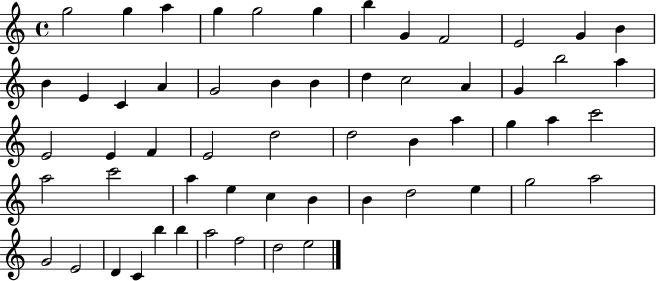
{
  \clef treble
  \time 4/4
  \defaultTimeSignature
  \key c \major
  g''2 g''4 a''4 | g''4 g''2 g''4 | b''4 g'4 f'2 | e'2 g'4 b'4 | \break b'4 e'4 c'4 a'4 | g'2 b'4 b'4 | d''4 c''2 a'4 | g'4 b''2 a''4 | \break e'2 e'4 f'4 | e'2 d''2 | d''2 b'4 a''4 | g''4 a''4 c'''2 | \break a''2 c'''2 | a''4 e''4 c''4 b'4 | b'4 d''2 e''4 | g''2 a''2 | \break g'2 e'2 | d'4 c'4 b''4 b''4 | a''2 f''2 | d''2 e''2 | \break \bar "|."
}